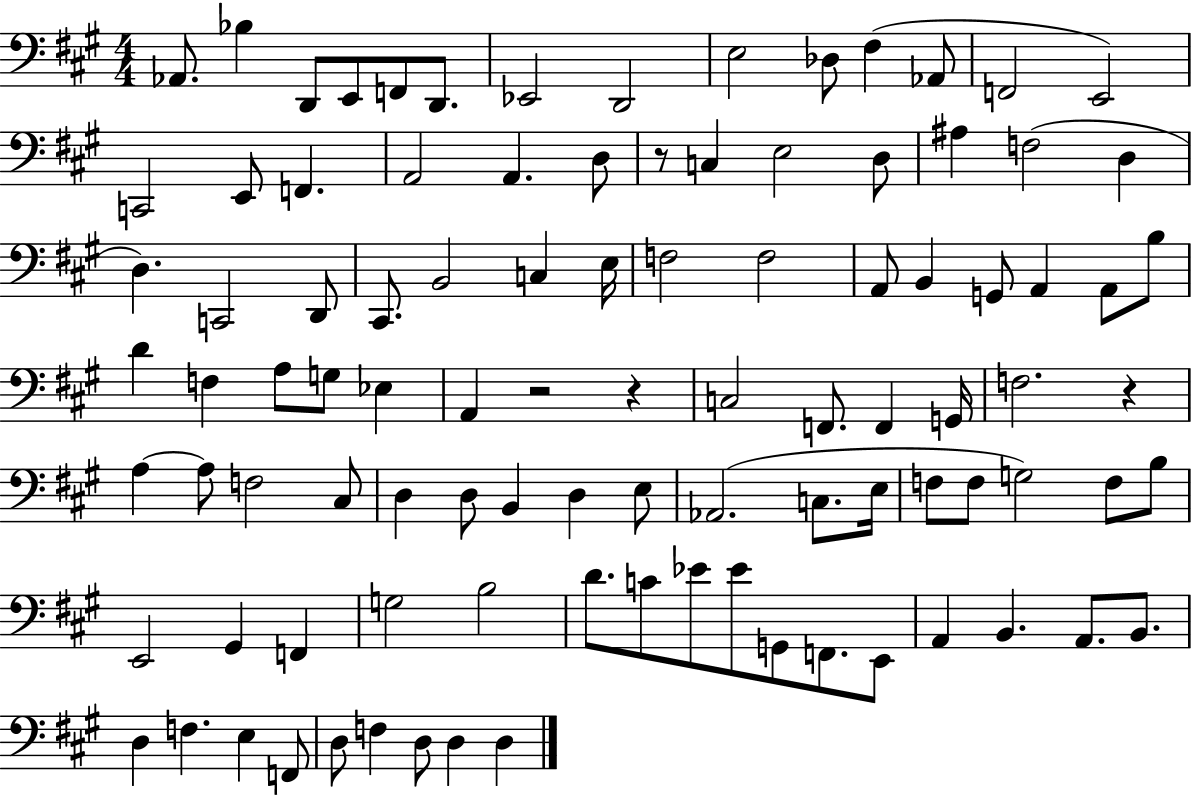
Ab2/e. Bb3/q D2/e E2/e F2/e D2/e. Eb2/h D2/h E3/h Db3/e F#3/q Ab2/e F2/h E2/h C2/h E2/e F2/q. A2/h A2/q. D3/e R/e C3/q E3/h D3/e A#3/q F3/h D3/q D3/q. C2/h D2/e C#2/e. B2/h C3/q E3/s F3/h F3/h A2/e B2/q G2/e A2/q A2/e B3/e D4/q F3/q A3/e G3/e Eb3/q A2/q R/h R/q C3/h F2/e. F2/q G2/s F3/h. R/q A3/q A3/e F3/h C#3/e D3/q D3/e B2/q D3/q E3/e Ab2/h. C3/e. E3/s F3/e F3/e G3/h F3/e B3/e E2/h G#2/q F2/q G3/h B3/h D4/e. C4/e Eb4/e Eb4/e G2/e F2/e. E2/e A2/q B2/q. A2/e. B2/e. D3/q F3/q. E3/q F2/e D3/e F3/q D3/e D3/q D3/q